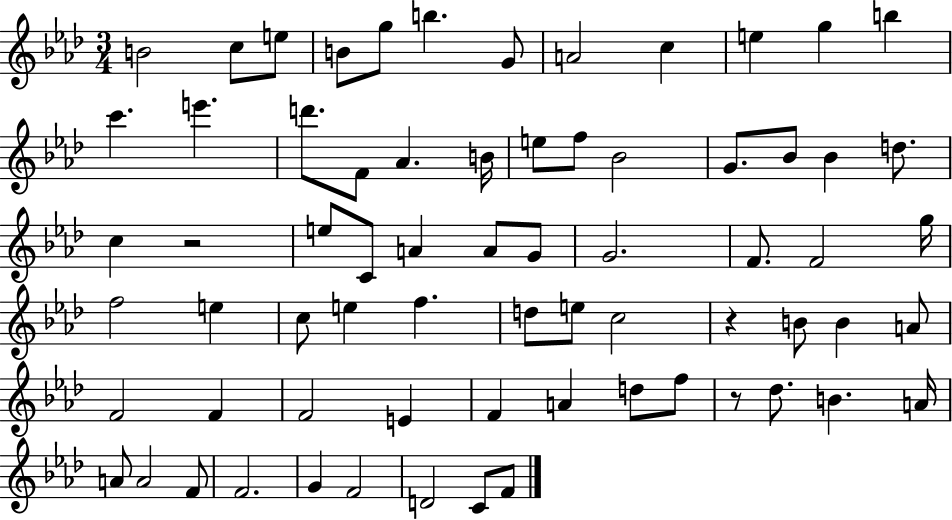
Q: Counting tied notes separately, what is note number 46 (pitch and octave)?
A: A4